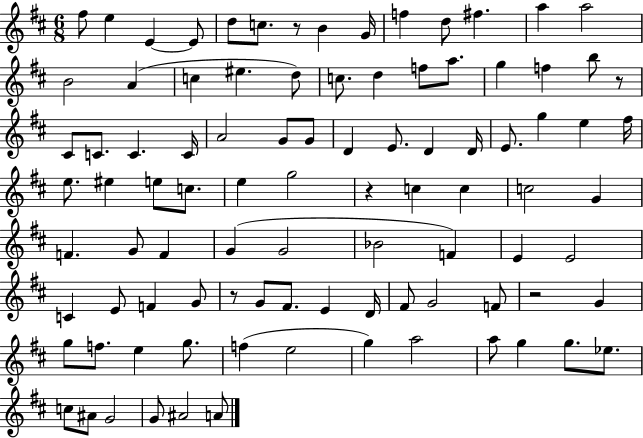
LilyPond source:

{
  \clef treble
  \numericTimeSignature
  \time 6/8
  \key d \major
  fis''8 e''4 e'4~ e'8 | d''8 c''8. r8 b'4 g'16 | f''4 d''8 fis''4. | a''4 a''2 | \break b'2 a'4( | c''4 eis''4. d''8) | c''8. d''4 f''8 a''8. | g''4 f''4 b''8 r8 | \break cis'8 c'8. c'4. c'16 | a'2 g'8 g'8 | d'4 e'8. d'4 d'16 | e'8. g''4 e''4 fis''16 | \break e''8. eis''4 e''8 c''8. | e''4 g''2 | r4 c''4 c''4 | c''2 g'4 | \break f'4. g'8 f'4 | g'4( g'2 | bes'2 f'4) | e'4 e'2 | \break c'4 e'8 f'4 g'8 | r8 g'8 fis'8. e'4 d'16 | fis'8 g'2 f'8 | r2 g'4 | \break g''8 f''8. e''4 g''8. | f''4( e''2 | g''4) a''2 | a''8 g''4 g''8. ees''8. | \break c''8 ais'8 g'2 | g'8 ais'2 a'8 | \bar "|."
}